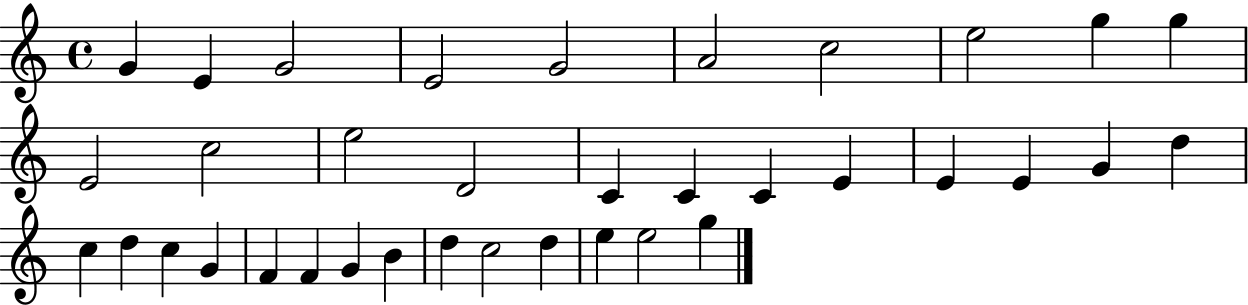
G4/q E4/q G4/h E4/h G4/h A4/h C5/h E5/h G5/q G5/q E4/h C5/h E5/h D4/h C4/q C4/q C4/q E4/q E4/q E4/q G4/q D5/q C5/q D5/q C5/q G4/q F4/q F4/q G4/q B4/q D5/q C5/h D5/q E5/q E5/h G5/q